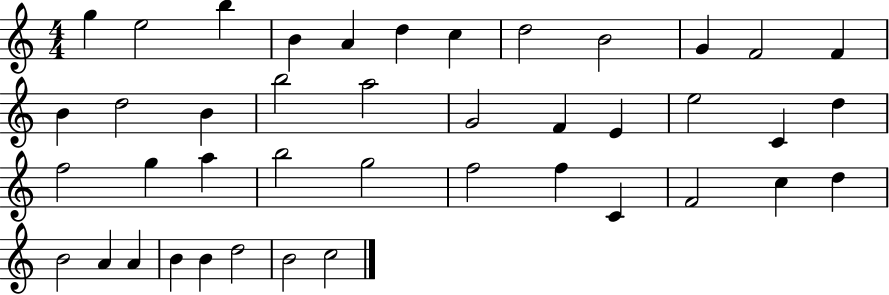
X:1
T:
M:4/4
L:1/8
K:C
g2 e4 b2 | B2 A2 d2 c2 | d4 B4 | G2 F4 F2 |
B2 d4 B2 | b4 a4 | G4 F2 E2 | e4 C2 d2 |
f4 g2 a2 | b4 g4 | f4 f2 C2 | F4 c2 d2 |
B4 A2 A2 | B2 B2 d4 | B4 c4 |]